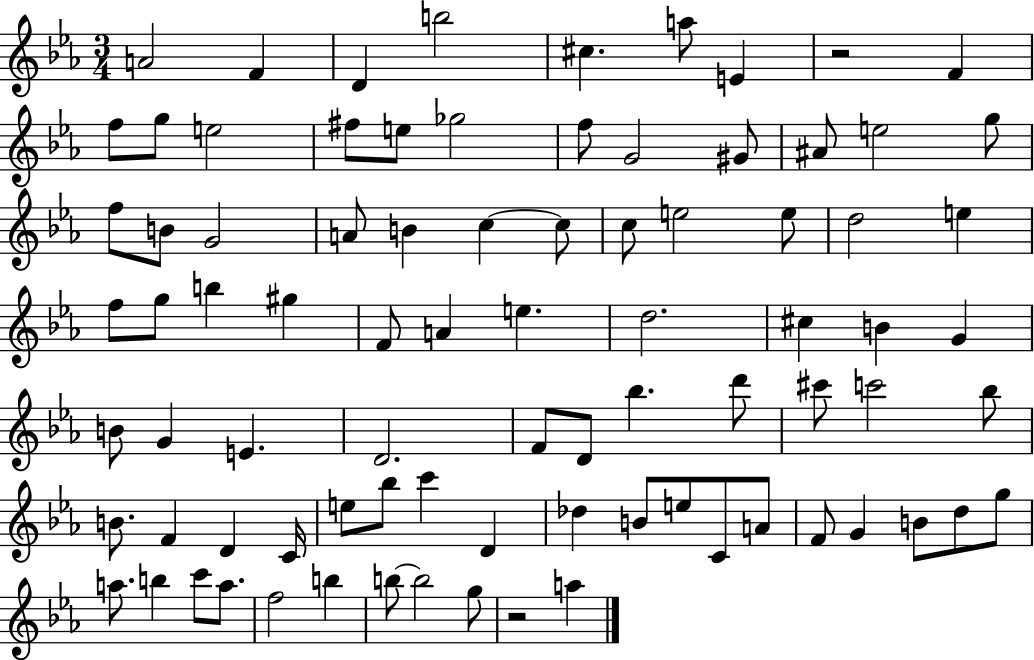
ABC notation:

X:1
T:
M:3/4
L:1/8
K:Eb
=A4 F2 | D2 =b4 | ^c3 =a =E2 | z4 F2 |
f g =e4 | ^f =e _g4 | f G4 ^G | ^A =e4 g |
f =B G4 | =A =B2 c2- c | c =e4 =e | d4 =e2 |
f g =b2 ^g2 | F =A2 =e3 | d6 | ^c2 =B2 G2 |
=B G2 =E3 | D6 | F D b3 d' | ^c' =c'4 b |
=B3/2 F2 D2 C/2 | =e b c'2 D2 | _d2 =B =e C =A | F G2 =B d g |
=a3/2 =b2 c' =a3/2 | f4 =b2 | =b- =b4 g | z4 =a2 |]